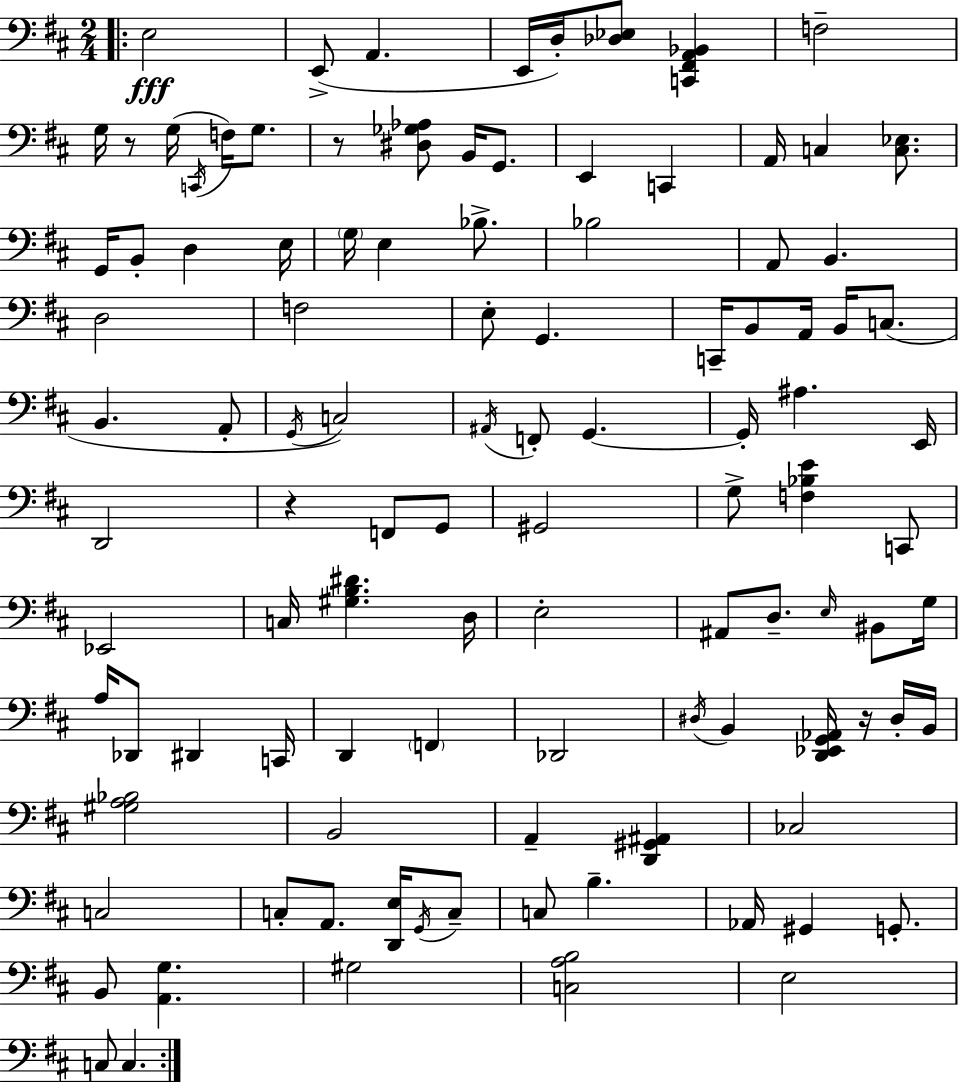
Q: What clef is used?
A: bass